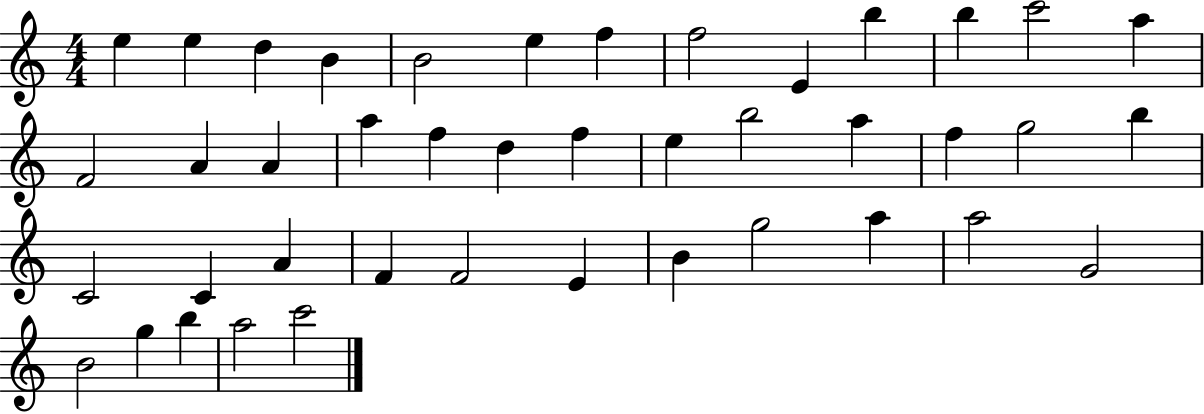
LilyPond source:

{
  \clef treble
  \numericTimeSignature
  \time 4/4
  \key c \major
  e''4 e''4 d''4 b'4 | b'2 e''4 f''4 | f''2 e'4 b''4 | b''4 c'''2 a''4 | \break f'2 a'4 a'4 | a''4 f''4 d''4 f''4 | e''4 b''2 a''4 | f''4 g''2 b''4 | \break c'2 c'4 a'4 | f'4 f'2 e'4 | b'4 g''2 a''4 | a''2 g'2 | \break b'2 g''4 b''4 | a''2 c'''2 | \bar "|."
}